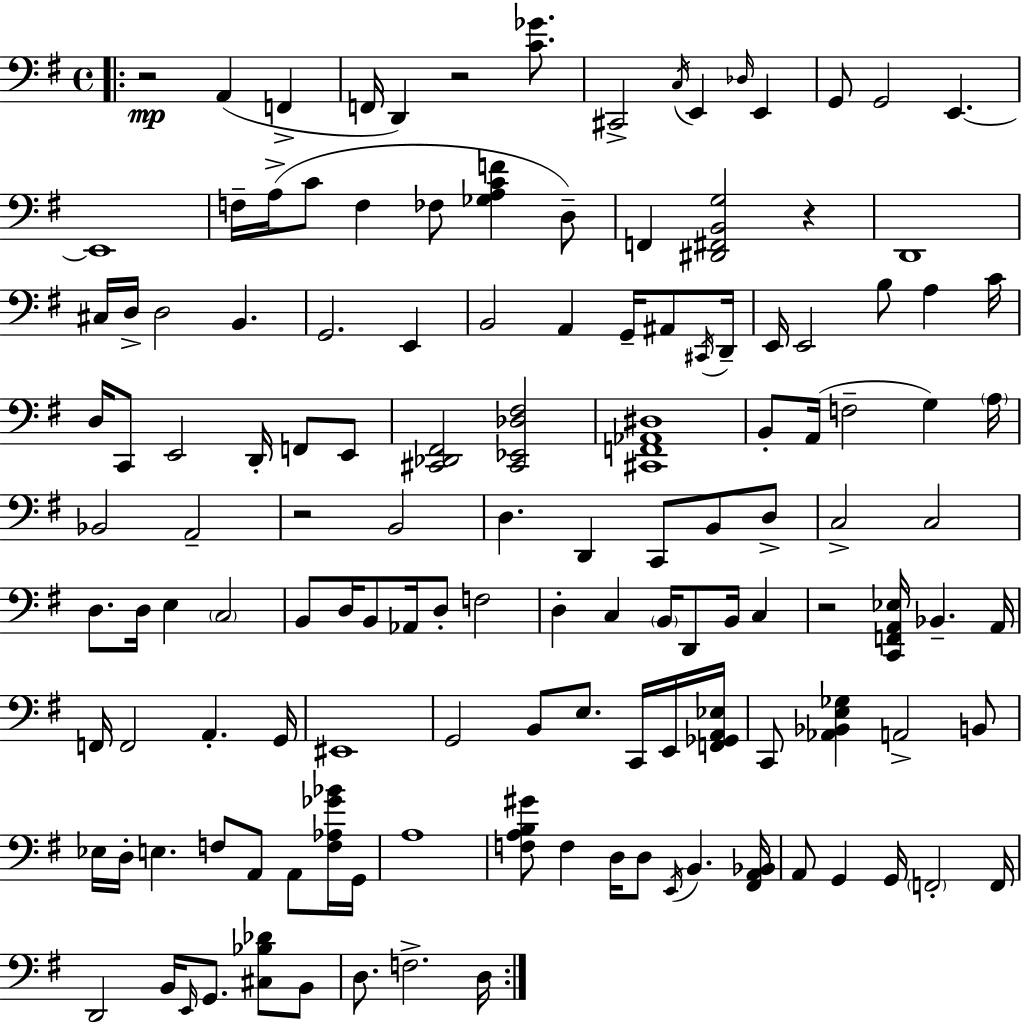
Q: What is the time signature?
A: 4/4